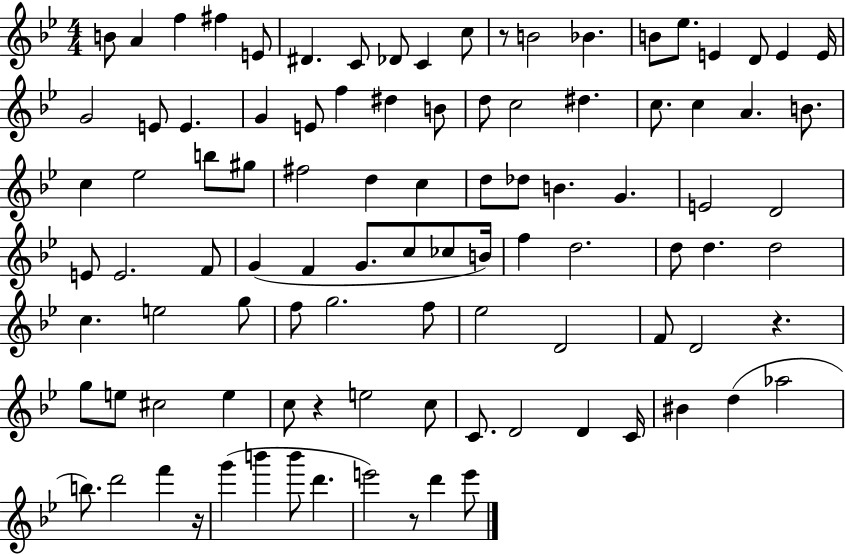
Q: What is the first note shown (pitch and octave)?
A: B4